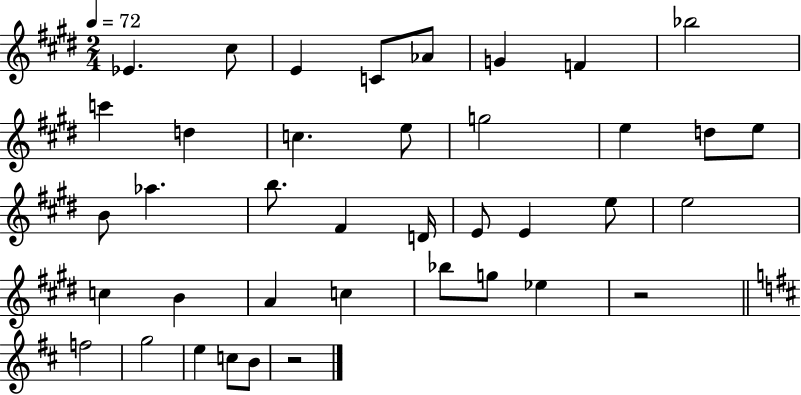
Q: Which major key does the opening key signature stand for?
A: E major